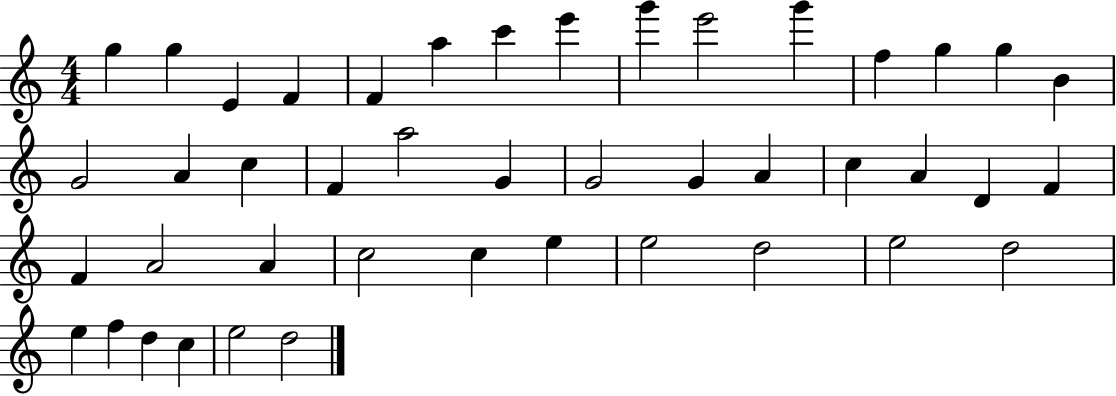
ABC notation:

X:1
T:
M:4/4
L:1/8
K:C
g2 g2 E2 F2 | F2 a2 c'2 e'2 | g'2 e'4 g'2 | f2 g2 g2 B2 |
G4 A2 c2 | F2 a4 G2 | G4 G2 A2 | c2 A2 D2 F2 |
F2 A4 A2 | c4 c2 e2 | e4 d4 | e4 d4 |
e2 f2 d2 c2 | e4 d4 |]